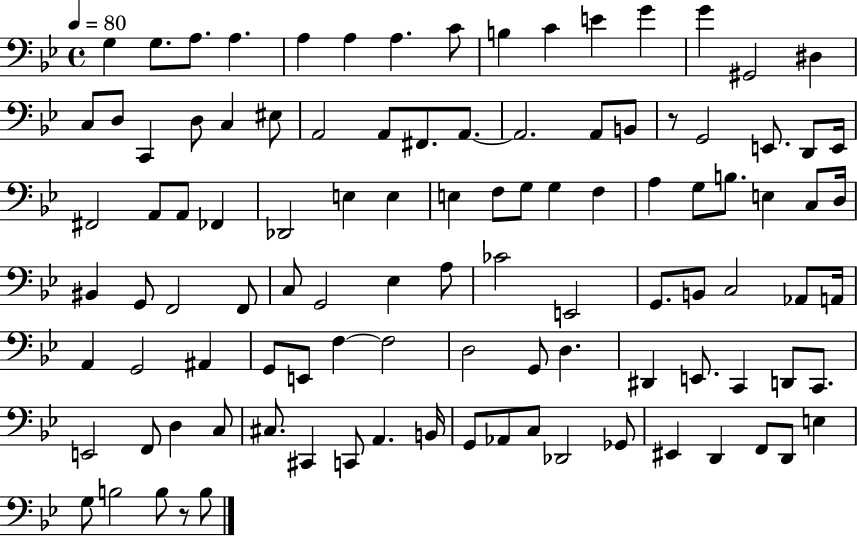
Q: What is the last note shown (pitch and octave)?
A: B3